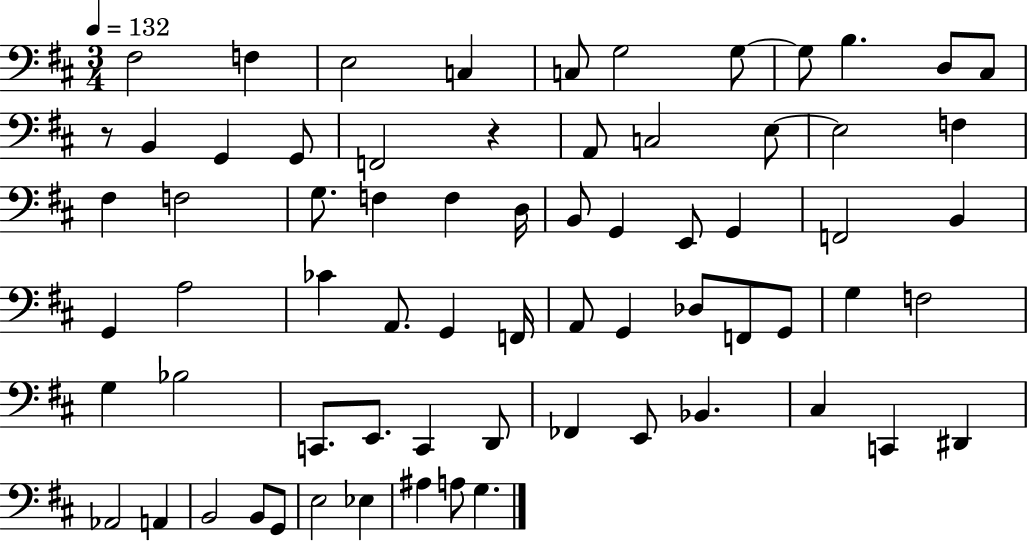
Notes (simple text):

F#3/h F3/q E3/h C3/q C3/e G3/h G3/e G3/e B3/q. D3/e C#3/e R/e B2/q G2/q G2/e F2/h R/q A2/e C3/h E3/e E3/h F3/q F#3/q F3/h G3/e. F3/q F3/q D3/s B2/e G2/q E2/e G2/q F2/h B2/q G2/q A3/h Cb4/q A2/e. G2/q F2/s A2/e G2/q Db3/e F2/e G2/e G3/q F3/h G3/q Bb3/h C2/e. E2/e. C2/q D2/e Fb2/q E2/e Bb2/q. C#3/q C2/q D#2/q Ab2/h A2/q B2/h B2/e G2/e E3/h Eb3/q A#3/q A3/e G3/q.